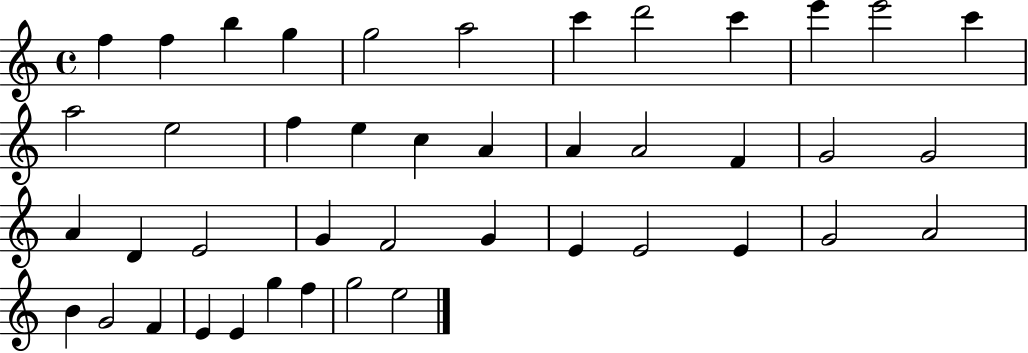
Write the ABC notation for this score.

X:1
T:
M:C
L:1/8
K:C
f2 f2 b2 g2 | g4 a4 | c'2 d'4 c'2 | e'2 e'4 c'2 |
a4 e4 | f2 e2 c2 A2 | A2 A4 F2 | G4 G4 |
A2 D2 E4 | G2 F4 G2 | E2 E4 E2 | G4 A4 |
B2 G4 F2 | E2 E2 g2 f2 | g4 e4 |]